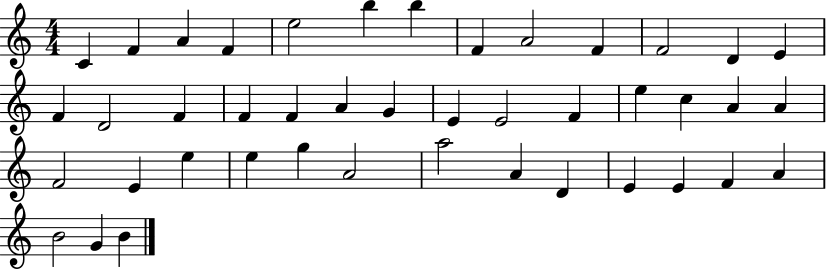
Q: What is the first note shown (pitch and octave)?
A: C4